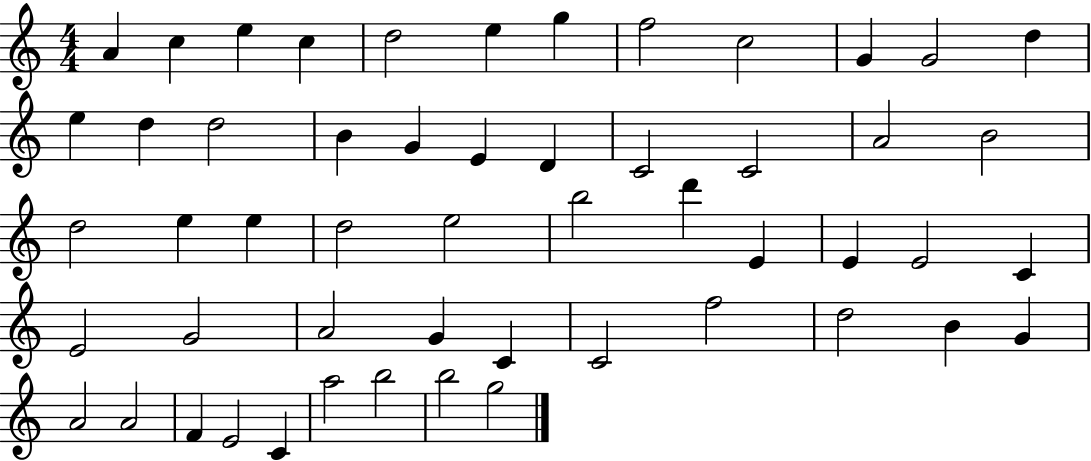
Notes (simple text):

A4/q C5/q E5/q C5/q D5/h E5/q G5/q F5/h C5/h G4/q G4/h D5/q E5/q D5/q D5/h B4/q G4/q E4/q D4/q C4/h C4/h A4/h B4/h D5/h E5/q E5/q D5/h E5/h B5/h D6/q E4/q E4/q E4/h C4/q E4/h G4/h A4/h G4/q C4/q C4/h F5/h D5/h B4/q G4/q A4/h A4/h F4/q E4/h C4/q A5/h B5/h B5/h G5/h